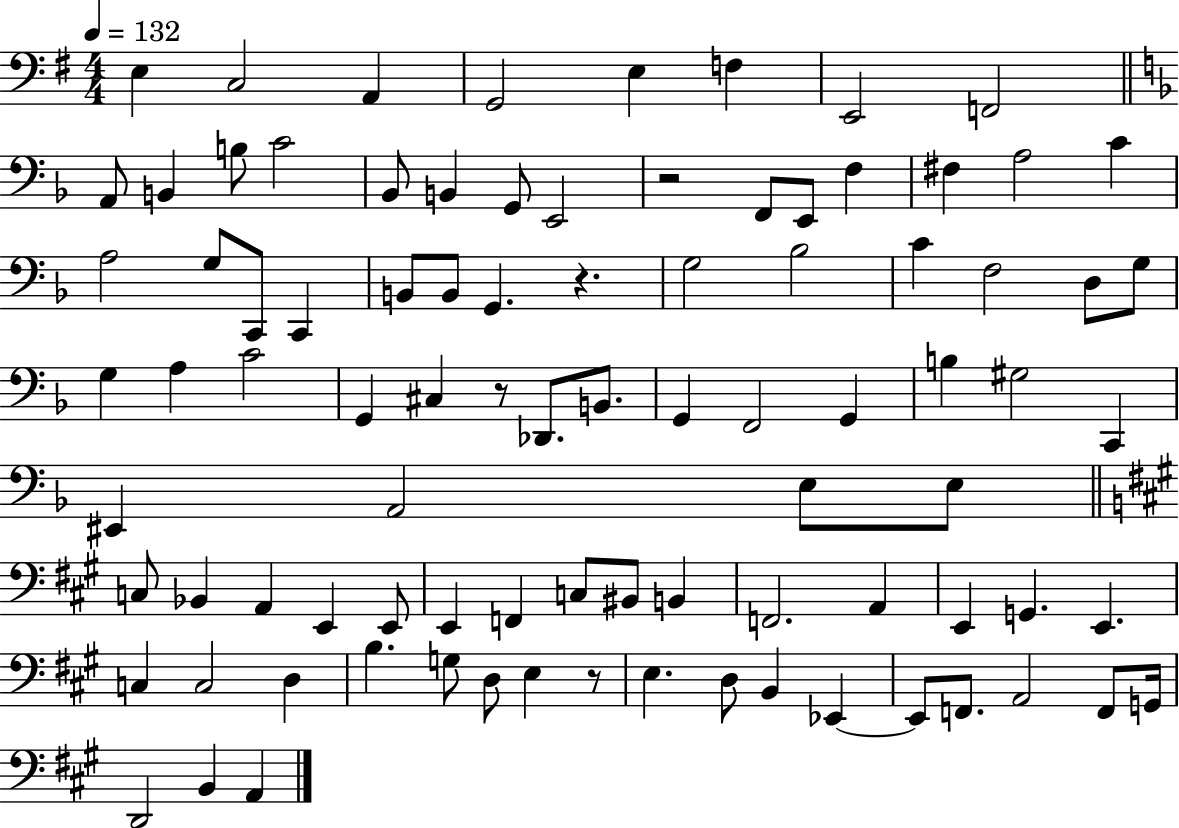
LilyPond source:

{
  \clef bass
  \numericTimeSignature
  \time 4/4
  \key g \major
  \tempo 4 = 132
  e4 c2 a,4 | g,2 e4 f4 | e,2 f,2 | \bar "||" \break \key f \major a,8 b,4 b8 c'2 | bes,8 b,4 g,8 e,2 | r2 f,8 e,8 f4 | fis4 a2 c'4 | \break a2 g8 c,8 c,4 | b,8 b,8 g,4. r4. | g2 bes2 | c'4 f2 d8 g8 | \break g4 a4 c'2 | g,4 cis4 r8 des,8. b,8. | g,4 f,2 g,4 | b4 gis2 c,4 | \break eis,4 a,2 e8 e8 | \bar "||" \break \key a \major c8 bes,4 a,4 e,4 e,8 | e,4 f,4 c8 bis,8 b,4 | f,2. a,4 | e,4 g,4. e,4. | \break c4 c2 d4 | b4. g8 d8 e4 r8 | e4. d8 b,4 ees,4~ | ees,8 f,8. a,2 f,8 g,16 | \break d,2 b,4 a,4 | \bar "|."
}